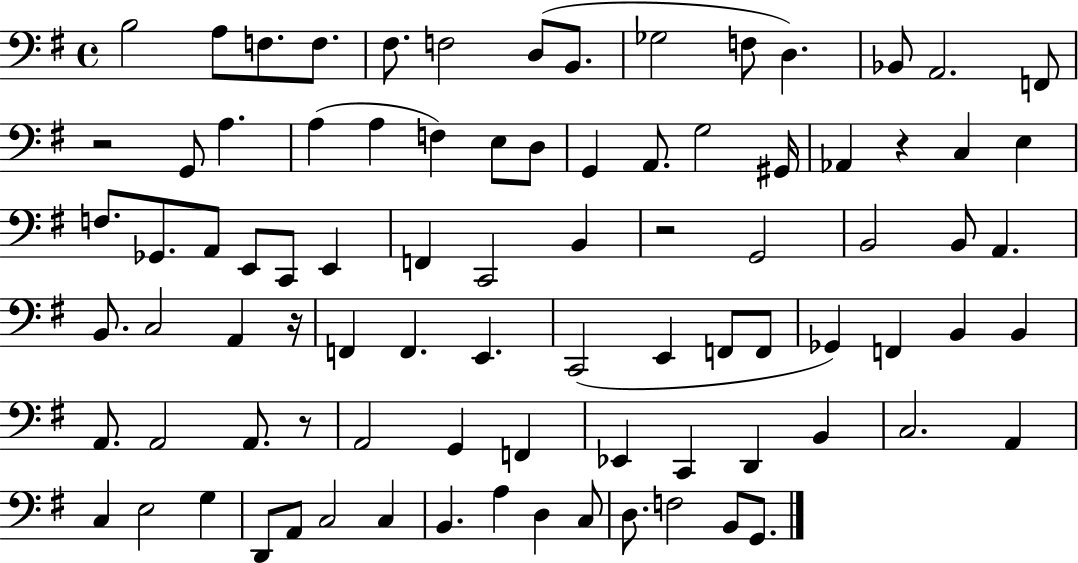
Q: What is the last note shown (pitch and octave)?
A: G2